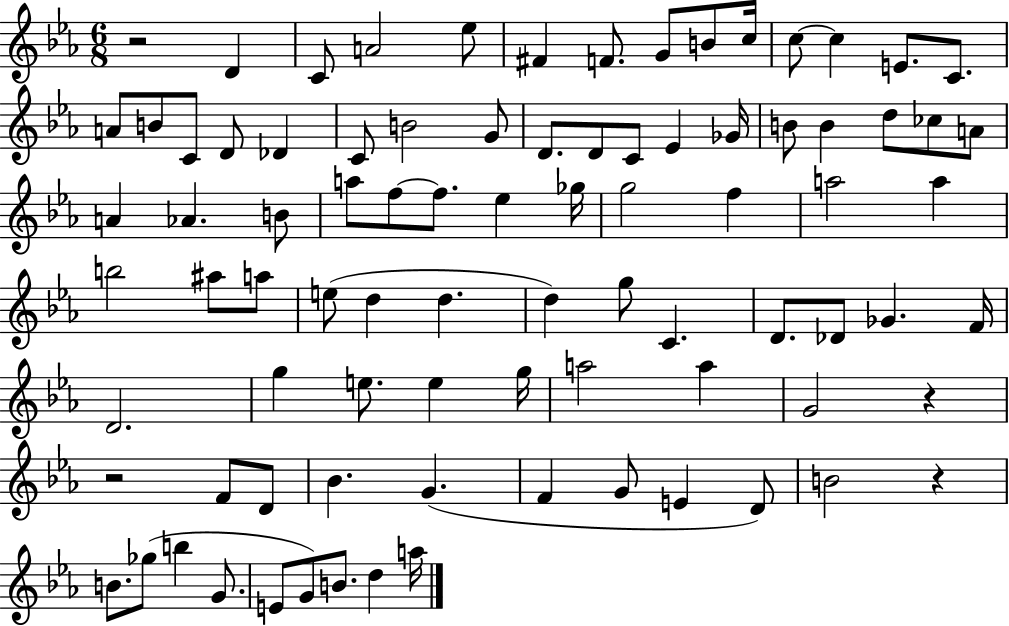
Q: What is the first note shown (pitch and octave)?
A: D4